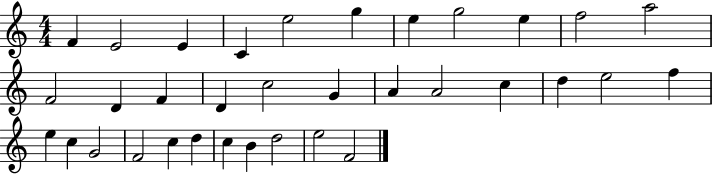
F4/q E4/h E4/q C4/q E5/h G5/q E5/q G5/h E5/q F5/h A5/h F4/h D4/q F4/q D4/q C5/h G4/q A4/q A4/h C5/q D5/q E5/h F5/q E5/q C5/q G4/h F4/h C5/q D5/q C5/q B4/q D5/h E5/h F4/h